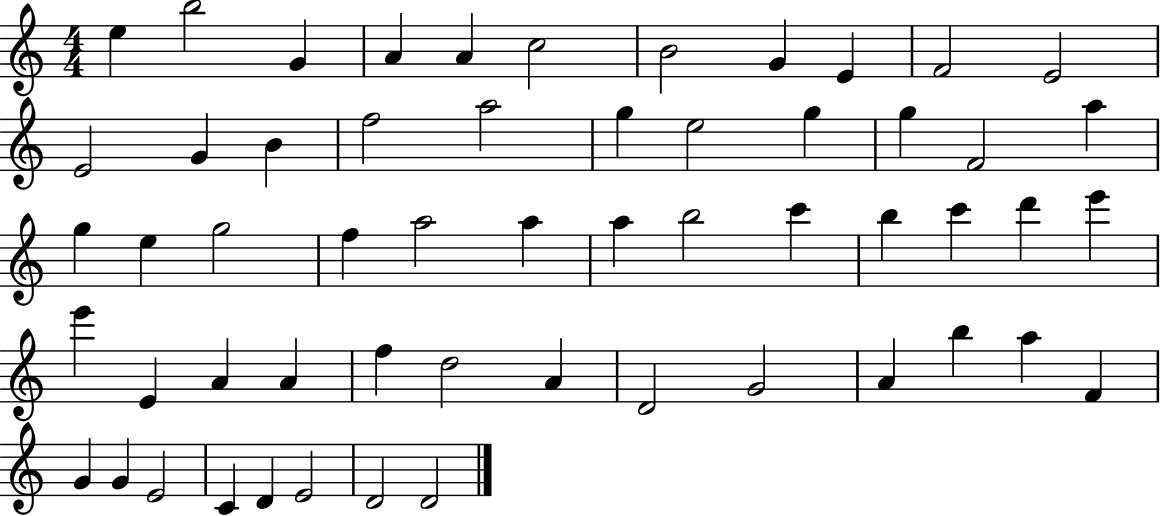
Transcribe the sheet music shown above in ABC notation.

X:1
T:
M:4/4
L:1/8
K:C
e2 b4 G2 | A2 A2 c4 | B4 G2 E2 | F4 E4 |
E4 G2 B2 | f4 a4 | g2 e4 g2 | g2 F4 a2 |
g2 e2 g4 | f2 a4 a2 | a2 b4 c'2 | b2 c'2 d'2 e'2 |
e'2 E2 A2 A2 | f2 d4 A2 | D4 G4 | A2 b2 a2 F2 |
G2 G2 E4 | C2 D2 E4 | D4 D4 |]